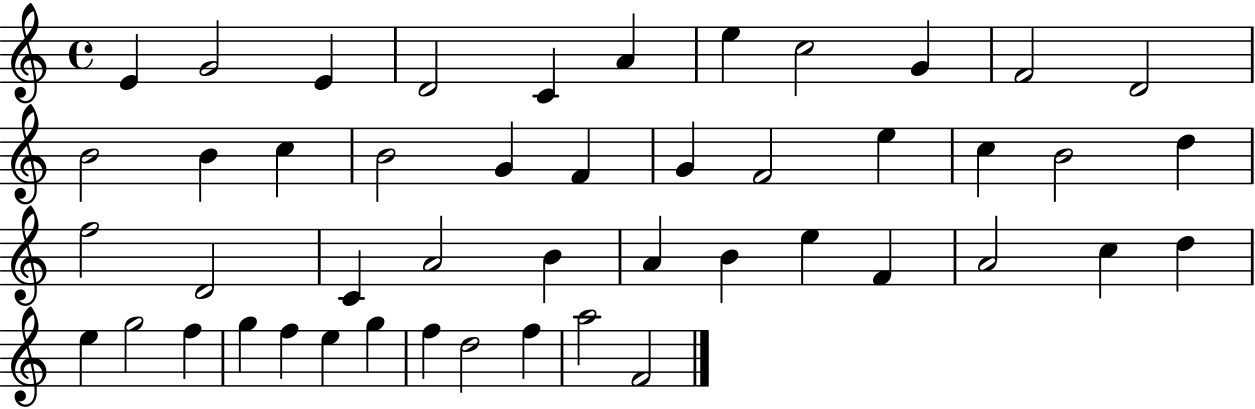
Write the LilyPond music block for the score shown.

{
  \clef treble
  \time 4/4
  \defaultTimeSignature
  \key c \major
  e'4 g'2 e'4 | d'2 c'4 a'4 | e''4 c''2 g'4 | f'2 d'2 | \break b'2 b'4 c''4 | b'2 g'4 f'4 | g'4 f'2 e''4 | c''4 b'2 d''4 | \break f''2 d'2 | c'4 a'2 b'4 | a'4 b'4 e''4 f'4 | a'2 c''4 d''4 | \break e''4 g''2 f''4 | g''4 f''4 e''4 g''4 | f''4 d''2 f''4 | a''2 f'2 | \break \bar "|."
}